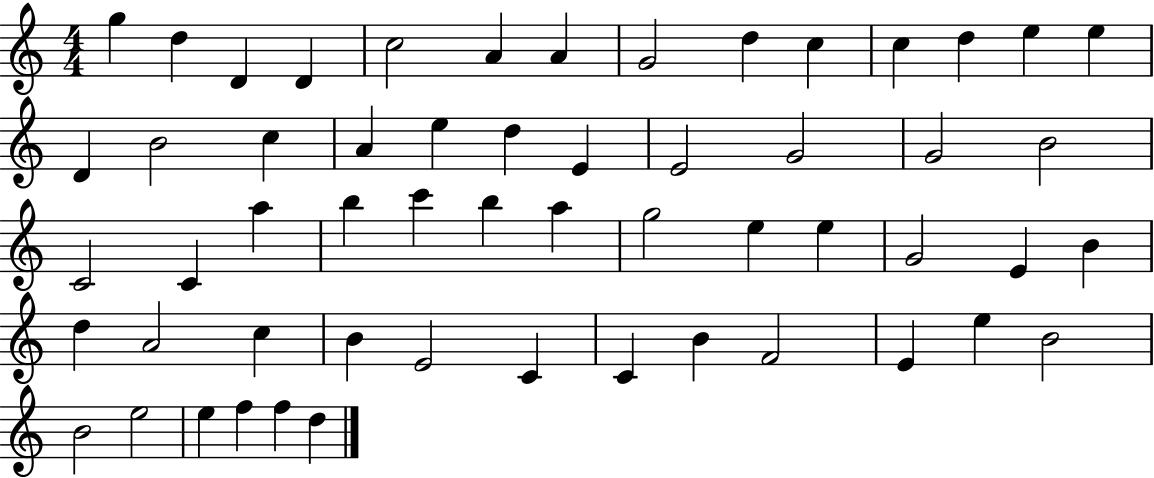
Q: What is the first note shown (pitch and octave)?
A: G5